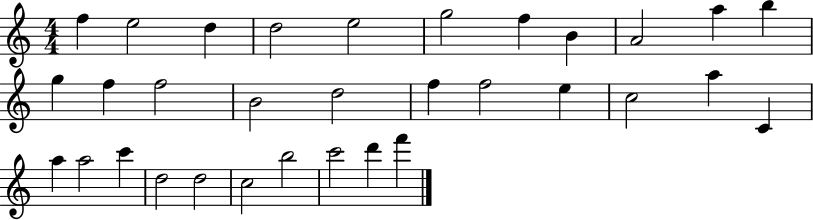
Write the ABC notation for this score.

X:1
T:
M:4/4
L:1/8
K:C
f2 e4 d2 | d4 e4 | g4 f2 B2 | A4 a2 b2 |
g2 f2 f4 | B4 d4 | f2 f4 e2 | c4 a2 C2 |
a2 a4 c'2 | d4 d4 | c4 b4 | c'4 d'2 f'2 |]